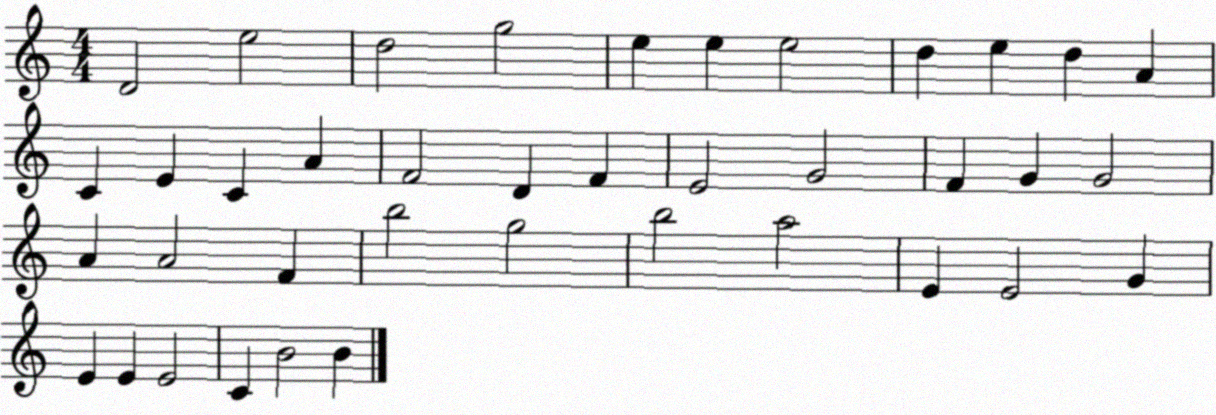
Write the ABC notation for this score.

X:1
T:
M:4/4
L:1/8
K:C
D4 e4 | d4 g4 | e2 e2 e4 | d2 e2 d2 A2 |
C2 E2 C2 A2 | F4 D2 F2 | E4 G4 | F2 G2 G4 |
A2 A4 F2 | b4 g4 | b4 a4 | E2 E4 G2 |
E2 E2 E4 | C2 B4 B2 |]